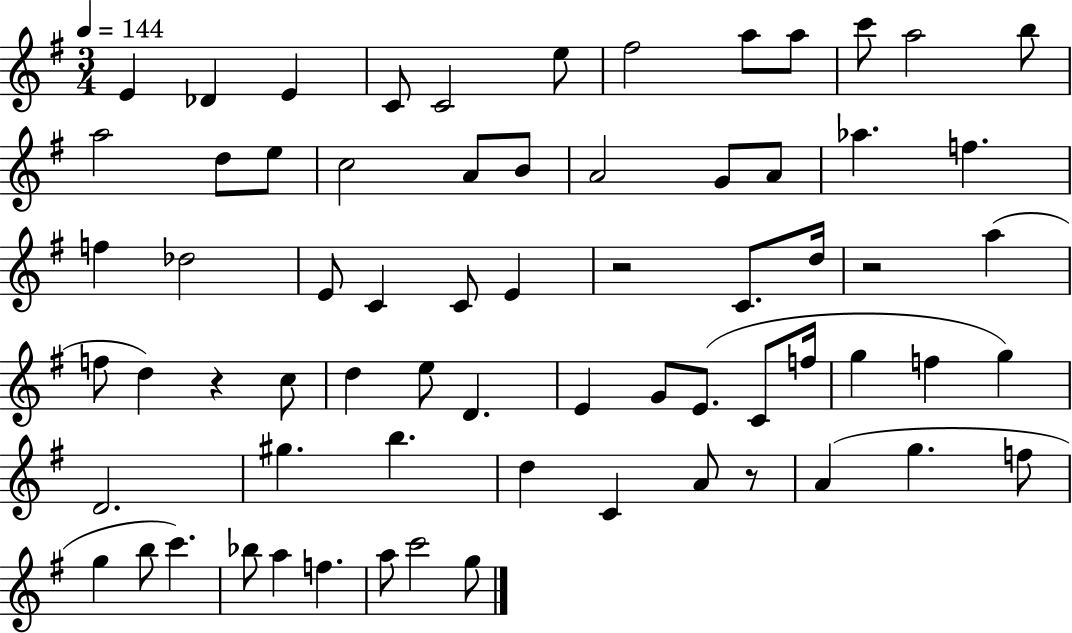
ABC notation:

X:1
T:
M:3/4
L:1/8
Q:1/4=144
K:G
E2 _D2 E2 | C C4 e | f4 a a | c' a4 b |
a4 d e | c4 A B | A4 G A | _a3 =f3 |
=f2 _d4 | E C2 C E2 | z4 C3/2 d/2 | z4 (a2 |
=f d2) z2 c | d2 e D3 | E2 G (E3/2 C =f/2 | g2 =f2 g2) |
D6 | ^g3 b3 | d2 C2 A z | (A2 g3 =f |
g2 b c'3) | _b a2 =f3 | a c'4 g |]